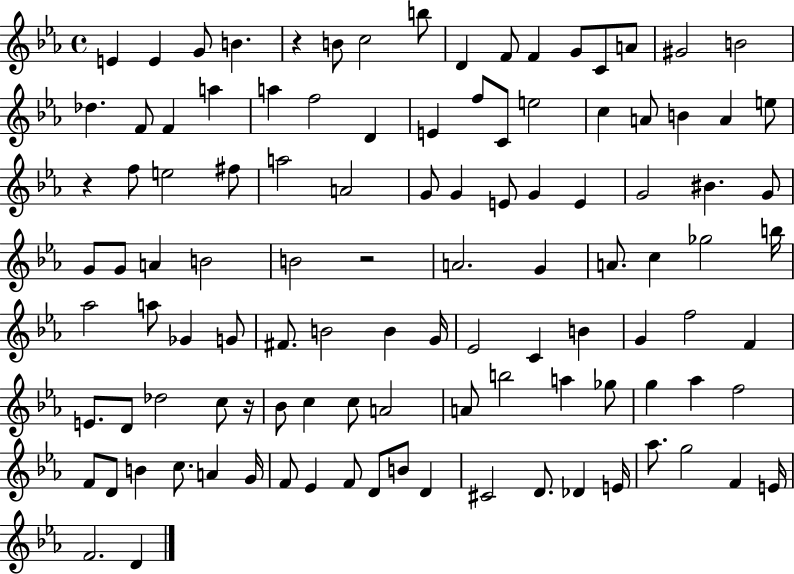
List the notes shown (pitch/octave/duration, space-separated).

E4/q E4/q G4/e B4/q. R/q B4/e C5/h B5/e D4/q F4/e F4/q G4/e C4/e A4/e G#4/h B4/h Db5/q. F4/e F4/q A5/q A5/q F5/h D4/q E4/q F5/e C4/e E5/h C5/q A4/e B4/q A4/q E5/e R/q F5/e E5/h F#5/e A5/h A4/h G4/e G4/q E4/e G4/q E4/q G4/h B#4/q. G4/e G4/e G4/e A4/q B4/h B4/h R/h A4/h. G4/q A4/e. C5/q Gb5/h B5/s Ab5/h A5/e Gb4/q G4/e F#4/e. B4/h B4/q G4/s Eb4/h C4/q B4/q G4/q F5/h F4/q E4/e. D4/e Db5/h C5/e R/s Bb4/e C5/q C5/e A4/h A4/e B5/h A5/q Gb5/e G5/q Ab5/q F5/h F4/e D4/e B4/q C5/e. A4/q G4/s F4/e Eb4/q F4/e D4/e B4/e D4/q C#4/h D4/e. Db4/q E4/s Ab5/e. G5/h F4/q E4/s F4/h. D4/q